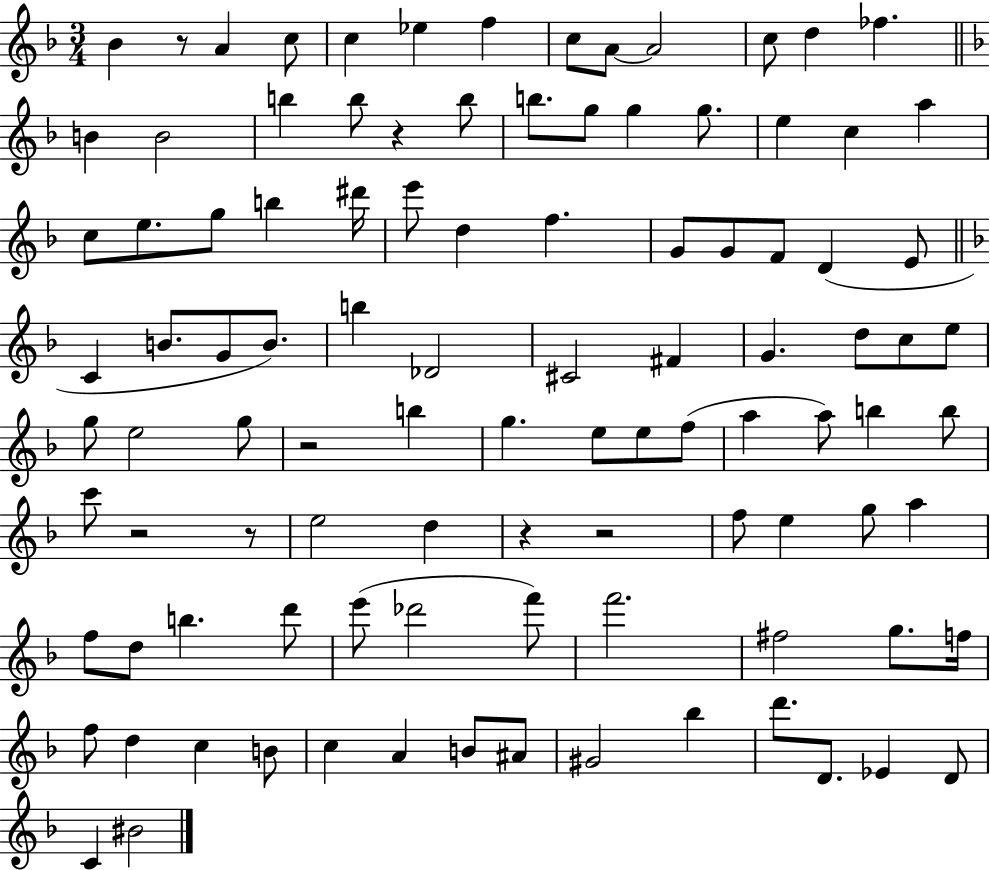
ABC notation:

X:1
T:
M:3/4
L:1/8
K:F
B2 z A2 c | c2 _e2 f2 | c A- A4 | c d2 _f3 ||
K:F
=B2 =B4 | =b2 =b z2 =b | =b3/2 g g2 g3/2 | e2 c2 a2 |
c e3/2 g =b2 ^d'/2 | e' d2 f3 | G G F (D2 E ||
K:F
C2 =B3/2 G =B3/2) | =b2 _D4 | ^C4 ^F2 | G3 d c e |
g e4 g | z4 =b2 | g3 e e (f | a2 a) =b2 =b |
c' z4 z | e4 d2 | z2 z4 | f e2 g a2 |
f d =b3 d' | (e' _d'4 f') | f'6 | ^f4 g3/2 =f/2 |
f d2 c2 =B | c2 A2 =B ^A | ^G4 b2 | d'3/2 D3/2 _E2 D |
C2 ^B4 |]